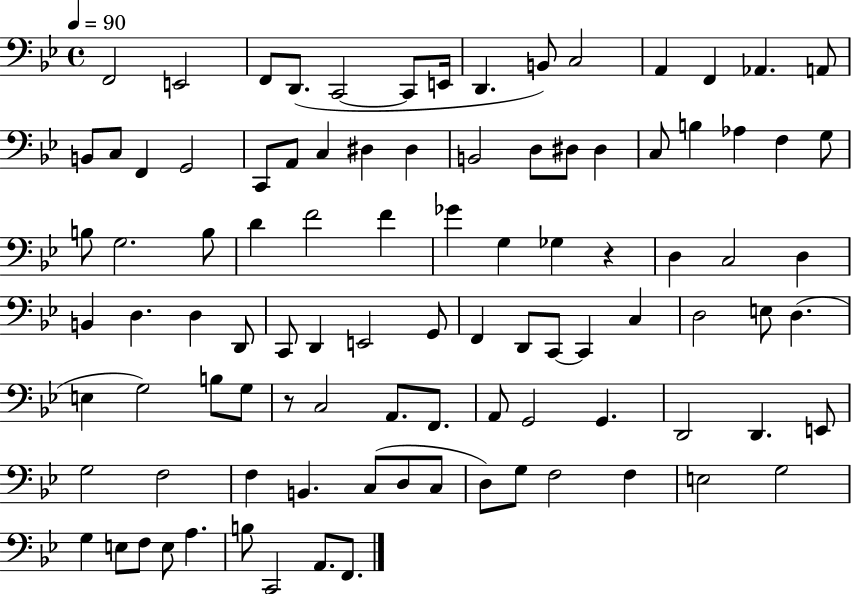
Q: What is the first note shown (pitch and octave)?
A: F2